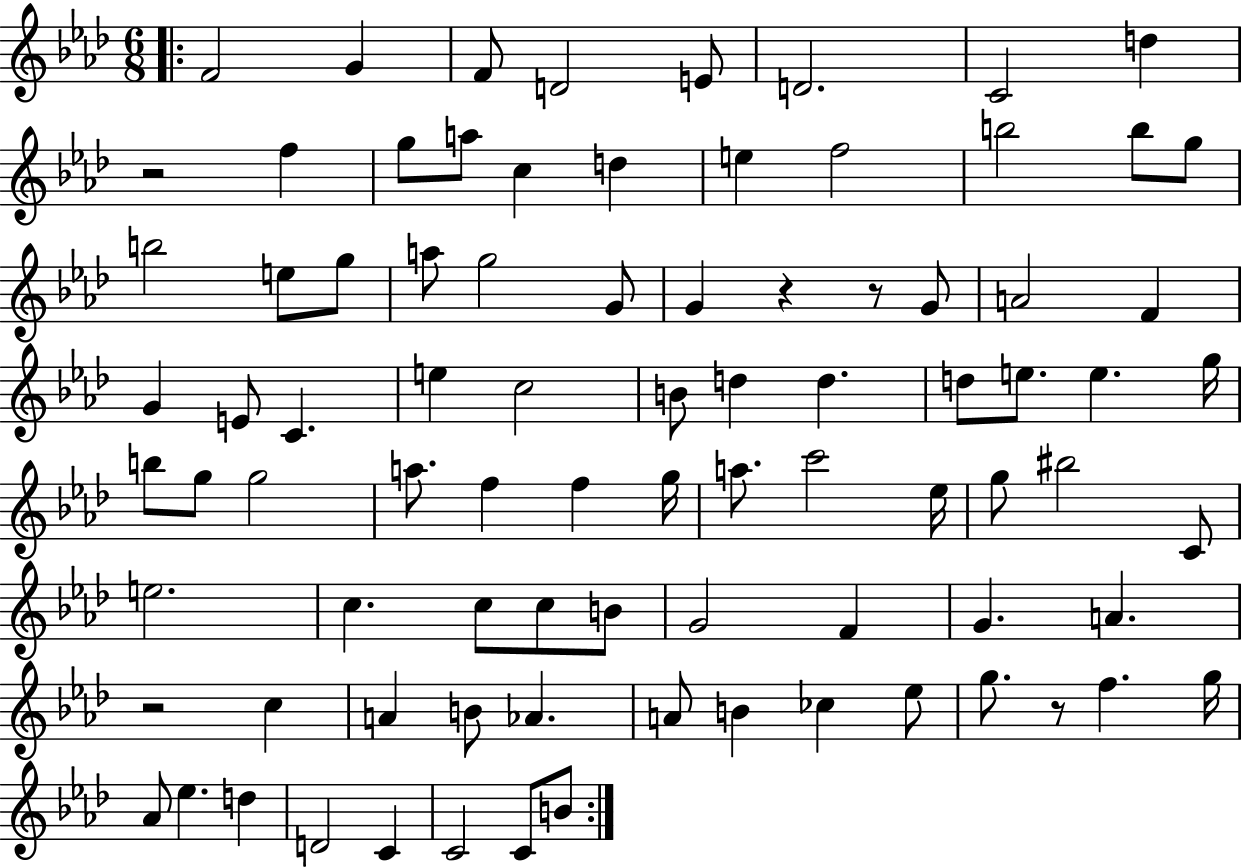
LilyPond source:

{
  \clef treble
  \numericTimeSignature
  \time 6/8
  \key aes \major
  \repeat volta 2 { \bar ".|:" f'2 g'4 | f'8 d'2 e'8 | d'2. | c'2 d''4 | \break r2 f''4 | g''8 a''8 c''4 d''4 | e''4 f''2 | b''2 b''8 g''8 | \break b''2 e''8 g''8 | a''8 g''2 g'8 | g'4 r4 r8 g'8 | a'2 f'4 | \break g'4 e'8 c'4. | e''4 c''2 | b'8 d''4 d''4. | d''8 e''8. e''4. g''16 | \break b''8 g''8 g''2 | a''8. f''4 f''4 g''16 | a''8. c'''2 ees''16 | g''8 bis''2 c'8 | \break e''2. | c''4. c''8 c''8 b'8 | g'2 f'4 | g'4. a'4. | \break r2 c''4 | a'4 b'8 aes'4. | a'8 b'4 ces''4 ees''8 | g''8. r8 f''4. g''16 | \break aes'8 ees''4. d''4 | d'2 c'4 | c'2 c'8 b'8 | }
}